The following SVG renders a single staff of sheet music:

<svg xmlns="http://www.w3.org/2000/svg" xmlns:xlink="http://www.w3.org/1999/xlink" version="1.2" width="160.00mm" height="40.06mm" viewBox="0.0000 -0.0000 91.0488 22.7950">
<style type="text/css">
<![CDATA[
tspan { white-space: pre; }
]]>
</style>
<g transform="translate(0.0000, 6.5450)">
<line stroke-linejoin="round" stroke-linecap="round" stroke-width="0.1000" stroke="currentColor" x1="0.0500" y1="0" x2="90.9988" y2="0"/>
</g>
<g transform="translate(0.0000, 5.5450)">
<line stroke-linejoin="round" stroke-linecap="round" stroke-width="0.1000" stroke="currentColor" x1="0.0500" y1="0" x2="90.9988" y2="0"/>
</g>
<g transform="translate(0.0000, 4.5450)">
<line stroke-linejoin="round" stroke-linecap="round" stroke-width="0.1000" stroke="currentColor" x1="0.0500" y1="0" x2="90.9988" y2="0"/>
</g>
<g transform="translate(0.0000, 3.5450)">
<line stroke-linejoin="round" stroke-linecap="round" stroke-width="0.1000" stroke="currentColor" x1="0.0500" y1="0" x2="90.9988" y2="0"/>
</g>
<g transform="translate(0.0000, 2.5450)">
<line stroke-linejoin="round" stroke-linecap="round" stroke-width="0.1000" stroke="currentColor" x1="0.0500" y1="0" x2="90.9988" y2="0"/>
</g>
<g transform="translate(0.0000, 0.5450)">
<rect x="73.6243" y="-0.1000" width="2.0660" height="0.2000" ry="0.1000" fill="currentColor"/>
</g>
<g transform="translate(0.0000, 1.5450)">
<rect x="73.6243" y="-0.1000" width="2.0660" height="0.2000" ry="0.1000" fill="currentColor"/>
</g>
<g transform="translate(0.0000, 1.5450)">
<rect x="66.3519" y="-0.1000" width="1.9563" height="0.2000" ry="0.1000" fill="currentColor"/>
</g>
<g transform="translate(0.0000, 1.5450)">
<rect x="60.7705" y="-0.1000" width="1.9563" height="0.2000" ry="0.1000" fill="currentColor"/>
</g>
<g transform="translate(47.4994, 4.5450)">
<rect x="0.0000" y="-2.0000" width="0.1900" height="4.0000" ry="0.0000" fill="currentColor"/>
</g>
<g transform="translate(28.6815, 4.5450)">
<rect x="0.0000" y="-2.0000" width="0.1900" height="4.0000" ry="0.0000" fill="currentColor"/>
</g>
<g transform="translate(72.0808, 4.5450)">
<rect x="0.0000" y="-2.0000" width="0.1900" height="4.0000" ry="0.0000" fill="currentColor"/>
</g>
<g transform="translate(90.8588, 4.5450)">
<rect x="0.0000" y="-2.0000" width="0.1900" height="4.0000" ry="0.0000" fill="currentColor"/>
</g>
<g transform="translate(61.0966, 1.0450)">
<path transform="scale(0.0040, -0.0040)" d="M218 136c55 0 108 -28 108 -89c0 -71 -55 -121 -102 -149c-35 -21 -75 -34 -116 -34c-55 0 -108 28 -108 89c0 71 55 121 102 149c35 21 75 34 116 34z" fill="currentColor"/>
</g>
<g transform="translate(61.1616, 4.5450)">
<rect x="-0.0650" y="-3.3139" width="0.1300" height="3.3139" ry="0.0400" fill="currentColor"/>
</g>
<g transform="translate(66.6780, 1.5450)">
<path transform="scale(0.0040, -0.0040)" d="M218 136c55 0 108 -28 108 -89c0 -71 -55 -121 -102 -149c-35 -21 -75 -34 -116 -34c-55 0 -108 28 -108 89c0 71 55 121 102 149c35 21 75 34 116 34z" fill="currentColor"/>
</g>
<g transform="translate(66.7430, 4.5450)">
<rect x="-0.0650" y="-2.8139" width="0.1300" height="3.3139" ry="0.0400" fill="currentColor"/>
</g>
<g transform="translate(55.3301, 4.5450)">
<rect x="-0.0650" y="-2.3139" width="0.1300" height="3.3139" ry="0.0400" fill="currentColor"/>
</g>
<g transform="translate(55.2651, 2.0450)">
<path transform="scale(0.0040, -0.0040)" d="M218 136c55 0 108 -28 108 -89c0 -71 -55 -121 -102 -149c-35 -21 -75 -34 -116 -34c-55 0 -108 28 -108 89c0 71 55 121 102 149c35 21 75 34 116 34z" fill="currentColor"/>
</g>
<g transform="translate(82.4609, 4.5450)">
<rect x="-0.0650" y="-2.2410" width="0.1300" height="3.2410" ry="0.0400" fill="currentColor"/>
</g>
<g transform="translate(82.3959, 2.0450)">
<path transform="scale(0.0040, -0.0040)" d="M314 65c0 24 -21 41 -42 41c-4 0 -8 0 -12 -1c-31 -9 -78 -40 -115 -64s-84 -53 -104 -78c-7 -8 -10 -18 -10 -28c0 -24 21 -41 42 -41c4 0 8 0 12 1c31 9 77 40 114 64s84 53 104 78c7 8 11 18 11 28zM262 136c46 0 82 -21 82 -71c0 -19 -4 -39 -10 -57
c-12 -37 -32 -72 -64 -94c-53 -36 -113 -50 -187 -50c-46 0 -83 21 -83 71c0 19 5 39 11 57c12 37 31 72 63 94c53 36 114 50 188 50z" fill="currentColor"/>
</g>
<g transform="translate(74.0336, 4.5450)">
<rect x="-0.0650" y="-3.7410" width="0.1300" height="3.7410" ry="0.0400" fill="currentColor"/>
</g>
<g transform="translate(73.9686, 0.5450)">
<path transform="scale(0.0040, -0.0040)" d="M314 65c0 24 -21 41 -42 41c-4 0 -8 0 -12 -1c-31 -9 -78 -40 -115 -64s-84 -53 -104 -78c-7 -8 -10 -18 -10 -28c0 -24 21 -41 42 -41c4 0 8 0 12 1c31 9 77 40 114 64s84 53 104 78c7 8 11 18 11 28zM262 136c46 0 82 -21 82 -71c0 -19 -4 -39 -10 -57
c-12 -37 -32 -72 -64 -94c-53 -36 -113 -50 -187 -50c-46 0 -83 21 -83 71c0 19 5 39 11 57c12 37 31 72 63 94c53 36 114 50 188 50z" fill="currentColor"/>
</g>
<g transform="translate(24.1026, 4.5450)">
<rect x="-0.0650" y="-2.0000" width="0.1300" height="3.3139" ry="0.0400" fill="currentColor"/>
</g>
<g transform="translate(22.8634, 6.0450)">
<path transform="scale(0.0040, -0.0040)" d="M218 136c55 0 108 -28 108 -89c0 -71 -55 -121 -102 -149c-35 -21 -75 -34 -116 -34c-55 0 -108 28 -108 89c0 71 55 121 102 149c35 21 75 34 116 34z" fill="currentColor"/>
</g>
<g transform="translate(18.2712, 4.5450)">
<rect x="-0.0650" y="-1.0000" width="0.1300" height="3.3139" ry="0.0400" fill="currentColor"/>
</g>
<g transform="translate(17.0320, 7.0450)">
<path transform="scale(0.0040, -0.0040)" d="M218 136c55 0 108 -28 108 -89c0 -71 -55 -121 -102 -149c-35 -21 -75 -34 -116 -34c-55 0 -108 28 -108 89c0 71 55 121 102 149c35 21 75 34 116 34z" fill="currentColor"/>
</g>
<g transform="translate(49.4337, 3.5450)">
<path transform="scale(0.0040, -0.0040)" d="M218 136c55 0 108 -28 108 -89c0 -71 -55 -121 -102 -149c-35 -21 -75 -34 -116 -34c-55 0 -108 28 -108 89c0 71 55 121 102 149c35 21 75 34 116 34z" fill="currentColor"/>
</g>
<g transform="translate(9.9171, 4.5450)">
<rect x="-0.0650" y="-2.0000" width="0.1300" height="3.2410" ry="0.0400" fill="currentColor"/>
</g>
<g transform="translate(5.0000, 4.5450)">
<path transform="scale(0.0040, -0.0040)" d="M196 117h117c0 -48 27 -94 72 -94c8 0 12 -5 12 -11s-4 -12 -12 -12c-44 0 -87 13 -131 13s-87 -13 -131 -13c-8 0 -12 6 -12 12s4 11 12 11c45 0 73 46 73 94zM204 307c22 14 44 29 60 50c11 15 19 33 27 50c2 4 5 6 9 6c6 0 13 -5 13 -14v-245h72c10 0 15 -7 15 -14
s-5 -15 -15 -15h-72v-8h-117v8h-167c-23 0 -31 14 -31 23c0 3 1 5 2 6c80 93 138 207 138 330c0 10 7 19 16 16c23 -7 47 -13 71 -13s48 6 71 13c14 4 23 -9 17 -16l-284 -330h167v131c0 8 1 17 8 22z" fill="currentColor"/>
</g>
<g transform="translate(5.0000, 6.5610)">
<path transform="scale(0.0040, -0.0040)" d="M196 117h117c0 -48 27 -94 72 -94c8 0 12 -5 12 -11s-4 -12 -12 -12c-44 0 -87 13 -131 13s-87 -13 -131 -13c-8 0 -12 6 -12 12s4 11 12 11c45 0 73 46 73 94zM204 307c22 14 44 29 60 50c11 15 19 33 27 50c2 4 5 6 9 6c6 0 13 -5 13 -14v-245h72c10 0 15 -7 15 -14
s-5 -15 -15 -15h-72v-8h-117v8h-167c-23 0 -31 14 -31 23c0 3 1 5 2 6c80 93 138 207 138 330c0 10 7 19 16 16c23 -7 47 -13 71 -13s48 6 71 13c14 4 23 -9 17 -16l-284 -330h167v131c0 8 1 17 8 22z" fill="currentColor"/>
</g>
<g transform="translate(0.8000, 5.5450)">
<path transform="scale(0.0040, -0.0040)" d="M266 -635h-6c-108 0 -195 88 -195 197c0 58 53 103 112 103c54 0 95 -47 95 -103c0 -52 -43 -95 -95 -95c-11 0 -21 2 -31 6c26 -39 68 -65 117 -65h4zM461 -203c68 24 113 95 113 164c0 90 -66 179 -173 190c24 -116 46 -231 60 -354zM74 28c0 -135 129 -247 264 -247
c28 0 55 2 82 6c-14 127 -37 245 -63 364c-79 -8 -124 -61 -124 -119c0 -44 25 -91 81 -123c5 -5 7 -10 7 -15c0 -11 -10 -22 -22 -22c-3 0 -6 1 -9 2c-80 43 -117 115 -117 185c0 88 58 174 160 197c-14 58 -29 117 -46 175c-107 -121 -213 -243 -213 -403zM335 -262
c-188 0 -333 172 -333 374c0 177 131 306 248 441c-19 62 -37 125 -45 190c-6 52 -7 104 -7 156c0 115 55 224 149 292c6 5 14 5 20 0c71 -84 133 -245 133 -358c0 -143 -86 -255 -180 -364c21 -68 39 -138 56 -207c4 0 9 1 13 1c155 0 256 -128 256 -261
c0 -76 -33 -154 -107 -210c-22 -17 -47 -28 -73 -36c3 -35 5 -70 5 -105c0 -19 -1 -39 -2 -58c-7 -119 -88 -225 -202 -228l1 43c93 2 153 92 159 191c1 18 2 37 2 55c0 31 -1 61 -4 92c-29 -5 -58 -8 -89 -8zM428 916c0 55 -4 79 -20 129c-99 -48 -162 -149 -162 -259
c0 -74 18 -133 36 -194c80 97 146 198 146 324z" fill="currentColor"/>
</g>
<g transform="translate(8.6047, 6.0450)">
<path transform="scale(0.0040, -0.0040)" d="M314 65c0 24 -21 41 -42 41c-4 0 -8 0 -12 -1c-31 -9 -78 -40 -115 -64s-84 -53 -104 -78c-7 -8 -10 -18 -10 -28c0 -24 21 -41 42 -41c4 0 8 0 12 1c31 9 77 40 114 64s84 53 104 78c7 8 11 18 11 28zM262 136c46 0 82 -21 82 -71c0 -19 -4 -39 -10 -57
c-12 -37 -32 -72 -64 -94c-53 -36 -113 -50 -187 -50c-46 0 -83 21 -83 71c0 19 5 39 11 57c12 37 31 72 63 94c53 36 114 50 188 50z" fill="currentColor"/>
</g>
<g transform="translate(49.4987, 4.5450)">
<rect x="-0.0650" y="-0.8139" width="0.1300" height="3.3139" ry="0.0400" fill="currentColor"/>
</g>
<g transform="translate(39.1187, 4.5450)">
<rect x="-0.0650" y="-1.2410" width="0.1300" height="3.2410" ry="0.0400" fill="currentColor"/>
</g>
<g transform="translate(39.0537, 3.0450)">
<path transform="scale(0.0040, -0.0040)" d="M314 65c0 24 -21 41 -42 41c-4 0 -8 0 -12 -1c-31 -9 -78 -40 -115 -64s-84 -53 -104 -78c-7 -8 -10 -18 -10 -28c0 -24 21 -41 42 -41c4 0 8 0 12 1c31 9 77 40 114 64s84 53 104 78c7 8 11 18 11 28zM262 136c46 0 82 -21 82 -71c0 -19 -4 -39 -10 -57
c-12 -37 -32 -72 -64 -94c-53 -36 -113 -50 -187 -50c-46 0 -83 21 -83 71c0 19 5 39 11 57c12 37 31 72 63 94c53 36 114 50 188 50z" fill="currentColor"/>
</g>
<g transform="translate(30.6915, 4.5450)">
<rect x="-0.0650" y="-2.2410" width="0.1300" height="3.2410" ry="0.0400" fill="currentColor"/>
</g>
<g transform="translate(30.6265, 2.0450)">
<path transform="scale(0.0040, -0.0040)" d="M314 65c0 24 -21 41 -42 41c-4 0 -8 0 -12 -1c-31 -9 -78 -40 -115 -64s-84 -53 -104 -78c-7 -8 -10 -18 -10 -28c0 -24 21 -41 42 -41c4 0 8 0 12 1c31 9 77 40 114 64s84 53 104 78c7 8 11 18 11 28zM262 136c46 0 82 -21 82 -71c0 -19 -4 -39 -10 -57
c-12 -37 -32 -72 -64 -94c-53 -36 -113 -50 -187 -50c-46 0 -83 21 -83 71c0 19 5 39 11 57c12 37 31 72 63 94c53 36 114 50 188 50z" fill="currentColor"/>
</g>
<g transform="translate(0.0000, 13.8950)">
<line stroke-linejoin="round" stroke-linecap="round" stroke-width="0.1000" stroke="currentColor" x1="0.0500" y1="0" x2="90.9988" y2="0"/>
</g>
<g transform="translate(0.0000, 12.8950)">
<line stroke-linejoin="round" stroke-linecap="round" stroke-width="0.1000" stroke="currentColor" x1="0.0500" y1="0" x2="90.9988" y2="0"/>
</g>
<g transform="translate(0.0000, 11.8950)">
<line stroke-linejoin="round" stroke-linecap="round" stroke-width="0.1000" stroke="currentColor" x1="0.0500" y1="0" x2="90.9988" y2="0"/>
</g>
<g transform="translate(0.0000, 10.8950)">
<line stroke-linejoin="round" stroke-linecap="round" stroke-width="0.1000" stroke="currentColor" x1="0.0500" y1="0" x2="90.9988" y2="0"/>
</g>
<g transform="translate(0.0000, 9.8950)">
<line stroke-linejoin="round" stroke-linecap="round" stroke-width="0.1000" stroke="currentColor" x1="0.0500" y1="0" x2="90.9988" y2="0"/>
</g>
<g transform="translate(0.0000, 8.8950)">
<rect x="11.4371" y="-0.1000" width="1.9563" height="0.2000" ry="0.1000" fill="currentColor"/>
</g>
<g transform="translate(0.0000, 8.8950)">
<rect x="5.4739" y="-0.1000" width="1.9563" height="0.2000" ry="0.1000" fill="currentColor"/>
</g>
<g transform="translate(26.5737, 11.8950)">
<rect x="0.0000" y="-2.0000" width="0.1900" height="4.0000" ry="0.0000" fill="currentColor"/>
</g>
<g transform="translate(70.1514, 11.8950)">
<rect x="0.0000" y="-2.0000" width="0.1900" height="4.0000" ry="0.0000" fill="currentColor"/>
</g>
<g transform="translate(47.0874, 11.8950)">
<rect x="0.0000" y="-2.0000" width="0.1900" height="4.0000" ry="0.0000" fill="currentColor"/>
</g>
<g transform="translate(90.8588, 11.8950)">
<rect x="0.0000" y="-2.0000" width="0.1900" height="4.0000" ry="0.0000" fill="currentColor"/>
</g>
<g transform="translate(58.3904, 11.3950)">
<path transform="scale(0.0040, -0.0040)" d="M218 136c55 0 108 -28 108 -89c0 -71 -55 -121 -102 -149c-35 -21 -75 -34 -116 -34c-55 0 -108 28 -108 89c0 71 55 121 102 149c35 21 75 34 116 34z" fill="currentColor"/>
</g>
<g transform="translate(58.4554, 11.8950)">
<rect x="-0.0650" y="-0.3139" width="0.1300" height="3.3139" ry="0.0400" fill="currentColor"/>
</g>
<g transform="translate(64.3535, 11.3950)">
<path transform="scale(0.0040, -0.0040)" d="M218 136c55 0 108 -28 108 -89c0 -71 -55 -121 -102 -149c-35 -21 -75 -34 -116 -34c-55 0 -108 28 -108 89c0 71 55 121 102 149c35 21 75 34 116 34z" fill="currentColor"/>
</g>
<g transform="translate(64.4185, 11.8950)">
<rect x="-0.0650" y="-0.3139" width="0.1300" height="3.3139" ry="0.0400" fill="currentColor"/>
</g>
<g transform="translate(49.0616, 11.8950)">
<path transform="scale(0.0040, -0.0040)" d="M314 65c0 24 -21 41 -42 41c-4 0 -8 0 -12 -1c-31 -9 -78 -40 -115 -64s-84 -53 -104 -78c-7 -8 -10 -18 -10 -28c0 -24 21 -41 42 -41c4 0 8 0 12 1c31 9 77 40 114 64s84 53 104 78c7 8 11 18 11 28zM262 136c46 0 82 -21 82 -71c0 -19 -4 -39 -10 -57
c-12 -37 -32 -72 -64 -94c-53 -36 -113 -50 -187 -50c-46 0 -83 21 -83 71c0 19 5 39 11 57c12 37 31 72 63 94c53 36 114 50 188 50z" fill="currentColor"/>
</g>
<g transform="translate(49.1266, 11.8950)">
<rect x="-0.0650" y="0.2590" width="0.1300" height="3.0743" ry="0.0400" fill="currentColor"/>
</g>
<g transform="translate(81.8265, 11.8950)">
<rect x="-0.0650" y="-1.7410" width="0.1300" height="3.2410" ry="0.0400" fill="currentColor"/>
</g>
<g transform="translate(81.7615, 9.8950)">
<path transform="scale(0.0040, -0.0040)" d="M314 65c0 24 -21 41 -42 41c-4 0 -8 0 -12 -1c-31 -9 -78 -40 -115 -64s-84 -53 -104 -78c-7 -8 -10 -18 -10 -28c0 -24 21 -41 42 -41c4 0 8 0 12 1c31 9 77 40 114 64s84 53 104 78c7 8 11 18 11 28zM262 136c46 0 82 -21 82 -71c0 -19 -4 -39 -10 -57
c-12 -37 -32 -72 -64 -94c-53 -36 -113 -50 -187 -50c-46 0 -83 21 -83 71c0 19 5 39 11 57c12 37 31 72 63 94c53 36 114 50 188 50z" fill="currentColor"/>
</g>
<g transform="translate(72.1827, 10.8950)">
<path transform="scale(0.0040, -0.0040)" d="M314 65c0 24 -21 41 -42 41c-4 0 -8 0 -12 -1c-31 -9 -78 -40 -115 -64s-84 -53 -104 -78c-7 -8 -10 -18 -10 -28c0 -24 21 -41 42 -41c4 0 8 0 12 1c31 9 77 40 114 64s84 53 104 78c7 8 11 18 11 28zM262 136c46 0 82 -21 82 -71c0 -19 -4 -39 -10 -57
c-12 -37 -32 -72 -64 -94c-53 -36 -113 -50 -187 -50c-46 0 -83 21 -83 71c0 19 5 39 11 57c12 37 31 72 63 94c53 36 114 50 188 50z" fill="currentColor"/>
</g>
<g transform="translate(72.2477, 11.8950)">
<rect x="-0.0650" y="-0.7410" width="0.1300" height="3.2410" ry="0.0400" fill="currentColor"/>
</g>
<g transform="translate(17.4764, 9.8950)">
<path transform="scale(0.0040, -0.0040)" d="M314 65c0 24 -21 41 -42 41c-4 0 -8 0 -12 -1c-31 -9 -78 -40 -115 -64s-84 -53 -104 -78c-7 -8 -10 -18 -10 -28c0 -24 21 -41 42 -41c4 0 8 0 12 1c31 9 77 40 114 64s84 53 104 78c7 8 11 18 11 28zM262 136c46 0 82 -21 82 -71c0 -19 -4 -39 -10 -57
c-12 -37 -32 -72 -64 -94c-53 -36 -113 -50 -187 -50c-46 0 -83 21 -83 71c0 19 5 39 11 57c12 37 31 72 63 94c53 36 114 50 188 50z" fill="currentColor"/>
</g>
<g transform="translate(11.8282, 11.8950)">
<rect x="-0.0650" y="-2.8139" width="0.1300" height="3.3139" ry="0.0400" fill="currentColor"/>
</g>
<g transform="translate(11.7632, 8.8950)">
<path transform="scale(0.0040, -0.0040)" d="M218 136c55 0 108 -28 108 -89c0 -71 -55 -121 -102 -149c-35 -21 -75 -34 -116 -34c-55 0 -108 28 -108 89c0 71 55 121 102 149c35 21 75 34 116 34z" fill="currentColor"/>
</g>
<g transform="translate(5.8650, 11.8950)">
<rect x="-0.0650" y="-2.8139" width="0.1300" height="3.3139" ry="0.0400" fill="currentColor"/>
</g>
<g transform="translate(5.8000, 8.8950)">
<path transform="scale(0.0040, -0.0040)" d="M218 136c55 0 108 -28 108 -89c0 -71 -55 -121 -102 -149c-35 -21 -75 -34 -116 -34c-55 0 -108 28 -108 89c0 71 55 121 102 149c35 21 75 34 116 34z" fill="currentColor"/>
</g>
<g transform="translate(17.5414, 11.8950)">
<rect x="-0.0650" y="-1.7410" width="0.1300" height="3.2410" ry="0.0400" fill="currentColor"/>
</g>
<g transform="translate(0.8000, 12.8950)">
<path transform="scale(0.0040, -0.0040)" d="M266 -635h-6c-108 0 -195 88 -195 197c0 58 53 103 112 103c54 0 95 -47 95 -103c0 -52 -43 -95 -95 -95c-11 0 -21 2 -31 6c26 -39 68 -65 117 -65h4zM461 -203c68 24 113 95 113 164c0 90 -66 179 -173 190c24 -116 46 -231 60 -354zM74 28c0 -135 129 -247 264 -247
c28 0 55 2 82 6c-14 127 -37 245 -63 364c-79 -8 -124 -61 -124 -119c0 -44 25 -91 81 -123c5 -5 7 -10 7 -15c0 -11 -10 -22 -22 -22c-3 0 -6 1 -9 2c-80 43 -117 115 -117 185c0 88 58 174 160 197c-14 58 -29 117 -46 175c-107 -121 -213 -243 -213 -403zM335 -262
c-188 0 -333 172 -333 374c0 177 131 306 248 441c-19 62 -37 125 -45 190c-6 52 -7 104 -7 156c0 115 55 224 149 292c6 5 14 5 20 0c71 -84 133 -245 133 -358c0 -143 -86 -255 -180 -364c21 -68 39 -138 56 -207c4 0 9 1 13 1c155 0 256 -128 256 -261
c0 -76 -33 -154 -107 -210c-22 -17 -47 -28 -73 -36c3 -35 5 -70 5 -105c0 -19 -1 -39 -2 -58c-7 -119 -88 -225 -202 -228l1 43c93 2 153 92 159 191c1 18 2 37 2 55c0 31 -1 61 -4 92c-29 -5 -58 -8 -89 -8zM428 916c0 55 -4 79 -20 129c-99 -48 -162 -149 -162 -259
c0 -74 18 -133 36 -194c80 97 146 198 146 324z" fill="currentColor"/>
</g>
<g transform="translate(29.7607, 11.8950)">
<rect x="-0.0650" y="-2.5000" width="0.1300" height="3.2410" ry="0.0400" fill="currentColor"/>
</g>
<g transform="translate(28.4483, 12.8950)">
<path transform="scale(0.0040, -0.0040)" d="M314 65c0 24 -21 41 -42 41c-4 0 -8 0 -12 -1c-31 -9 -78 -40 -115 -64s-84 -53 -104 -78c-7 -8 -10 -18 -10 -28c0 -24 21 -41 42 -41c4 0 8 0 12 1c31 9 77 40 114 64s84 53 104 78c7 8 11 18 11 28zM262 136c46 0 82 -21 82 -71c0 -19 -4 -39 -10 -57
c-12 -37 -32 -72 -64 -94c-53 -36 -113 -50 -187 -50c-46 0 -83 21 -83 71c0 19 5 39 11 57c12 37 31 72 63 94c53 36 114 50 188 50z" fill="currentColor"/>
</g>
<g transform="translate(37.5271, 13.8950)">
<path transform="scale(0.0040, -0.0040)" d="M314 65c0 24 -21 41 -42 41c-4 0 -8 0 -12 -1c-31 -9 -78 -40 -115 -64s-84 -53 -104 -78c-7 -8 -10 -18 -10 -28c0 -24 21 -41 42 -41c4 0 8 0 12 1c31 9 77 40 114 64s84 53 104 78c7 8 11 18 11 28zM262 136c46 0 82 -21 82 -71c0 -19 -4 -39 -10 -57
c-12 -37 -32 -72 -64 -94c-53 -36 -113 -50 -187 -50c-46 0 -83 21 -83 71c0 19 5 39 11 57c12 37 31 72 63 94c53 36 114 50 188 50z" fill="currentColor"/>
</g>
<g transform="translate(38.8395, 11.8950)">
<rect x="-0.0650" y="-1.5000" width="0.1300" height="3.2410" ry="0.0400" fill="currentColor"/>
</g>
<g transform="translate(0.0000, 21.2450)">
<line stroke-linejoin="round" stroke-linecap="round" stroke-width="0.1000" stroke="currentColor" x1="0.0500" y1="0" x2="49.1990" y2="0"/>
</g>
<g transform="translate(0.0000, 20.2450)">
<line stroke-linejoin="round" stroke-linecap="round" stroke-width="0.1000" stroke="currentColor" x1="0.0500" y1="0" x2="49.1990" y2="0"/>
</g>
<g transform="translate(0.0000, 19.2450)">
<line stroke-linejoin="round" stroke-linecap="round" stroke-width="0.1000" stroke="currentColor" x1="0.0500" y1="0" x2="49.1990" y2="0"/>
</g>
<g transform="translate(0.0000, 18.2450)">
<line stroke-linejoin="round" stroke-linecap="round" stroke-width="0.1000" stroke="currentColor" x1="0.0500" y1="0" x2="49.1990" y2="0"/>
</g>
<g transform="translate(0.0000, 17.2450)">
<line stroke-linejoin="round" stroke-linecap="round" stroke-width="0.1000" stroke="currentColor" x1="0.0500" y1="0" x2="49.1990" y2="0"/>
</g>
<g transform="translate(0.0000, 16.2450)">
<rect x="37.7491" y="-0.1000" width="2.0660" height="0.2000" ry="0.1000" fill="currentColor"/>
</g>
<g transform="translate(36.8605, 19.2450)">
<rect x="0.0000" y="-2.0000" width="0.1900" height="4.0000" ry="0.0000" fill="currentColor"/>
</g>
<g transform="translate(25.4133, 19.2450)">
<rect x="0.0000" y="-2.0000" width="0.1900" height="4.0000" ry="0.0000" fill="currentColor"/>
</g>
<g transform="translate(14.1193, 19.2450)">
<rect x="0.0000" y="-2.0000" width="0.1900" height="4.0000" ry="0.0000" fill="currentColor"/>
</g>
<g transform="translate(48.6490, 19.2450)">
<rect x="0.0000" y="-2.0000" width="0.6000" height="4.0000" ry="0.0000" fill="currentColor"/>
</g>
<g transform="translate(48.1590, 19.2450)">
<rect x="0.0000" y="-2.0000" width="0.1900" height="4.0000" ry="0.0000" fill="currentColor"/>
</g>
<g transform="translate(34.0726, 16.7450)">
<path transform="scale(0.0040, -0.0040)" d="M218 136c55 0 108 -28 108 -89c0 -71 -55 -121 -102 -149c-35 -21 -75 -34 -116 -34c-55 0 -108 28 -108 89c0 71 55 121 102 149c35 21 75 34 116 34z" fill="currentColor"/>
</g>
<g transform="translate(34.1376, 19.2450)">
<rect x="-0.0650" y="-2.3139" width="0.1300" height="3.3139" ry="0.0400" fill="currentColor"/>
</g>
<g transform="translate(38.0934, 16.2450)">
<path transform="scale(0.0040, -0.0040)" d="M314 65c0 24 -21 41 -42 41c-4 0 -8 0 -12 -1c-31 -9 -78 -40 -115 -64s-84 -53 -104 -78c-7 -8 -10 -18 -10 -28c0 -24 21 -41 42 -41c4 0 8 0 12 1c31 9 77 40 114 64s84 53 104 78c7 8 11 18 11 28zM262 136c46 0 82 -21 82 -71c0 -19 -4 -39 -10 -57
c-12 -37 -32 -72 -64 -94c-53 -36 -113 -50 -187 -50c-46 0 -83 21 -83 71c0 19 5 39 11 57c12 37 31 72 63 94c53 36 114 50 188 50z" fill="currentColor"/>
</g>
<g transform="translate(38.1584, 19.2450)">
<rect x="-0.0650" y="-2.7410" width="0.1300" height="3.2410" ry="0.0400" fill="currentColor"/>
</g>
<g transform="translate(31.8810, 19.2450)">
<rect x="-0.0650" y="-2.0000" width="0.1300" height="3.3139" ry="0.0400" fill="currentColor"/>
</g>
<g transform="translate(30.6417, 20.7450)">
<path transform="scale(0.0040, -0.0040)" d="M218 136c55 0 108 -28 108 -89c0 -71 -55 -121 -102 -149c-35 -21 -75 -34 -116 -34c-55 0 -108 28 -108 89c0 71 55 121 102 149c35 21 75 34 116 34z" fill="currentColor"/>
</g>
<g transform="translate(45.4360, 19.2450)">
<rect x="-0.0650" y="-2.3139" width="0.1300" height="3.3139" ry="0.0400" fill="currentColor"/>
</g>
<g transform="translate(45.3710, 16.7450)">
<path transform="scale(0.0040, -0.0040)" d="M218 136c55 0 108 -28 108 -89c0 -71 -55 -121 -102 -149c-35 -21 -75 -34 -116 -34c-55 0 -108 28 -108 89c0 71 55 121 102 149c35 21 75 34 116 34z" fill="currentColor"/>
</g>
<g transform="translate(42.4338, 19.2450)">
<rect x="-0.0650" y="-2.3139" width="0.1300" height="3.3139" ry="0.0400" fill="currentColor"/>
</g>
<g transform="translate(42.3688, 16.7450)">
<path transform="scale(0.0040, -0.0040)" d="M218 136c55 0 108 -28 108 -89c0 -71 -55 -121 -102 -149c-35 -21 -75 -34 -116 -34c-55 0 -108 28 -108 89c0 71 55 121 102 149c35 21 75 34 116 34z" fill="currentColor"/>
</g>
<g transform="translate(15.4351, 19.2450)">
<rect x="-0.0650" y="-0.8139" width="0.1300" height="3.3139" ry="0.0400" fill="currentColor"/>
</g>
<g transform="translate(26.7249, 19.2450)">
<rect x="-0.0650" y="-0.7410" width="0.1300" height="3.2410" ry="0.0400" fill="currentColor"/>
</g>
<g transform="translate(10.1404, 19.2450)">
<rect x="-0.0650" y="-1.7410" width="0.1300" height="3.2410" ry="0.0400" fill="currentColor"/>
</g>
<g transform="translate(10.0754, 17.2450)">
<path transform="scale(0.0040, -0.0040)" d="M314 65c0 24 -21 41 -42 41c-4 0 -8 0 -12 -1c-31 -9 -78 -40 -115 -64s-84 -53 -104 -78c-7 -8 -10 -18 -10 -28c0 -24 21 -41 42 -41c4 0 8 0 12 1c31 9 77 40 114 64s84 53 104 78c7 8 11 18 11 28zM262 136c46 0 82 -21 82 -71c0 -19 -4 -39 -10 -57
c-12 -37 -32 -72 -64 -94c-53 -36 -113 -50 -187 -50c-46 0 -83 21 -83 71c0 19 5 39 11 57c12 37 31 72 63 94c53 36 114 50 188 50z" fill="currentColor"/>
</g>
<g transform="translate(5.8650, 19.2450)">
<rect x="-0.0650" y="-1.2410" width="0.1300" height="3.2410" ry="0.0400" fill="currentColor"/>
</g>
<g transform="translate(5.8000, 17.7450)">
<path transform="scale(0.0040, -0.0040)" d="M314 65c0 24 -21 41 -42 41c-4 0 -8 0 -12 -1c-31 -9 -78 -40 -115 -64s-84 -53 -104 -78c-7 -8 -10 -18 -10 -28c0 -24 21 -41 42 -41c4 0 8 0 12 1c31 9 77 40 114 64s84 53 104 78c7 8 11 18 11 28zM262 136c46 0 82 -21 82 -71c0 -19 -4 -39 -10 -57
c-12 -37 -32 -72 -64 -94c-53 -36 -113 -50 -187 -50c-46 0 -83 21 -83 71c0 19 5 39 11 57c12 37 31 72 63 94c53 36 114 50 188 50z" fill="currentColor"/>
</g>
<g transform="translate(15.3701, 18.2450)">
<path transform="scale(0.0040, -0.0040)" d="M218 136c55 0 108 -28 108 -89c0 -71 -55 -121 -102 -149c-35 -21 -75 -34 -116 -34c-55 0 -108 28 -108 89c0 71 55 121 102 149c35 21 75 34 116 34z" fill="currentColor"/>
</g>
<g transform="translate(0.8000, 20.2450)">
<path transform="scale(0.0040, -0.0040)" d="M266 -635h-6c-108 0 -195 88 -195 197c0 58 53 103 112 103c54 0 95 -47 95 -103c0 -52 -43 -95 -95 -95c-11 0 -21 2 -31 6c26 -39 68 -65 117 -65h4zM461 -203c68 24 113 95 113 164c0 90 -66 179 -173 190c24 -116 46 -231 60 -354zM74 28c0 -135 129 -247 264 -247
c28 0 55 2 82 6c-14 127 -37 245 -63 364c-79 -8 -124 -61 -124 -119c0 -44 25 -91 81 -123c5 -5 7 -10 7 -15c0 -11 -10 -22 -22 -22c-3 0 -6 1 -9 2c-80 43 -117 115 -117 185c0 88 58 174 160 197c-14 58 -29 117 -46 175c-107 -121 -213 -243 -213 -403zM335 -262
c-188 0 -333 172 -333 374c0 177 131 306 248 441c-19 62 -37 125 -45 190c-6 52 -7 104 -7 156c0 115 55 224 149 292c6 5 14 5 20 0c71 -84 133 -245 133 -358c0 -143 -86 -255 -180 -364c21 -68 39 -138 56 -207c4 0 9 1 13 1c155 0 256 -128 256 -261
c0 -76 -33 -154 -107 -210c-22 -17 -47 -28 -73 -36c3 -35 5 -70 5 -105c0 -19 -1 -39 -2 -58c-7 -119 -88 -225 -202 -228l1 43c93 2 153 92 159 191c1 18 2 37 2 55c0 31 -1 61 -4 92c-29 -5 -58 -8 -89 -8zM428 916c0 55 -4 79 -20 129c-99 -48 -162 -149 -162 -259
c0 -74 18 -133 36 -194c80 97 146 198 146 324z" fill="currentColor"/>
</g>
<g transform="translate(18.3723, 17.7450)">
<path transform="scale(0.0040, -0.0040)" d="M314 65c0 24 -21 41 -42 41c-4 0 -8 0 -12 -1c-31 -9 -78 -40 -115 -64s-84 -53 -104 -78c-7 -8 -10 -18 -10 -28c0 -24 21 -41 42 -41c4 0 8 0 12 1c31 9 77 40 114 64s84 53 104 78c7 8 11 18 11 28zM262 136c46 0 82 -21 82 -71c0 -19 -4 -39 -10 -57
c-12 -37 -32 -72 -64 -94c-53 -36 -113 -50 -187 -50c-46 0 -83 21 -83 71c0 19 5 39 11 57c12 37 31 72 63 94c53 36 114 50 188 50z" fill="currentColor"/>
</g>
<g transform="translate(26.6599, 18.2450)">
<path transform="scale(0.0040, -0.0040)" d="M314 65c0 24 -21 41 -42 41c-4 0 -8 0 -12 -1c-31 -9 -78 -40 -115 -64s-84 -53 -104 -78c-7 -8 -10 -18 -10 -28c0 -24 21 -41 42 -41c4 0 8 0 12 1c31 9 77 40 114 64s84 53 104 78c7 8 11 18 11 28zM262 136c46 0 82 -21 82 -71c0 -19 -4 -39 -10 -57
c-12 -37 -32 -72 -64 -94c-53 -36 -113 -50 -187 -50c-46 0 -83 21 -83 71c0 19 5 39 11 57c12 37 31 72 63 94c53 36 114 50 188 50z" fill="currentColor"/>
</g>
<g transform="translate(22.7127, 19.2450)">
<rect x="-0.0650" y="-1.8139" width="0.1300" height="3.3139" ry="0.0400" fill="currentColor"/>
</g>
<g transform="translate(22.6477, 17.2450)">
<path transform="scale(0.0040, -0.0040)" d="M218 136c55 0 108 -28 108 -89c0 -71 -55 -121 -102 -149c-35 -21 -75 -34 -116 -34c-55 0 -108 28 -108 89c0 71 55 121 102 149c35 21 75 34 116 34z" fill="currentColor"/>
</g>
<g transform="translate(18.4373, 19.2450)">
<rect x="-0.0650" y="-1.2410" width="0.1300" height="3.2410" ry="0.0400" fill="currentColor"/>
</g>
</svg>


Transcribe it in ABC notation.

X:1
T:
M:4/4
L:1/8
K:C
F4 D2 F2 | g4 e4 | d2 g2 b2 a2 | c'4 g4 |
a2 a2 f4 | G4 E4 | B4 c2 c2 | d4 f4 |
e4 f4 | d2 e4 f2 | d4 F2 g2 | a4 g2 g2 |]